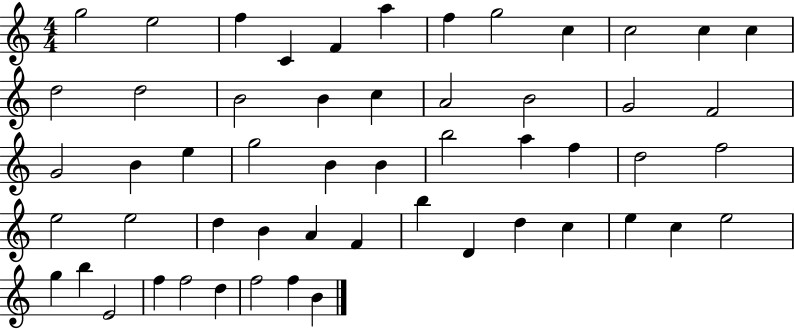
G5/h E5/h F5/q C4/q F4/q A5/q F5/q G5/h C5/q C5/h C5/q C5/q D5/h D5/h B4/h B4/q C5/q A4/h B4/h G4/h F4/h G4/h B4/q E5/q G5/h B4/q B4/q B5/h A5/q F5/q D5/h F5/h E5/h E5/h D5/q B4/q A4/q F4/q B5/q D4/q D5/q C5/q E5/q C5/q E5/h G5/q B5/q E4/h F5/q F5/h D5/q F5/h F5/q B4/q